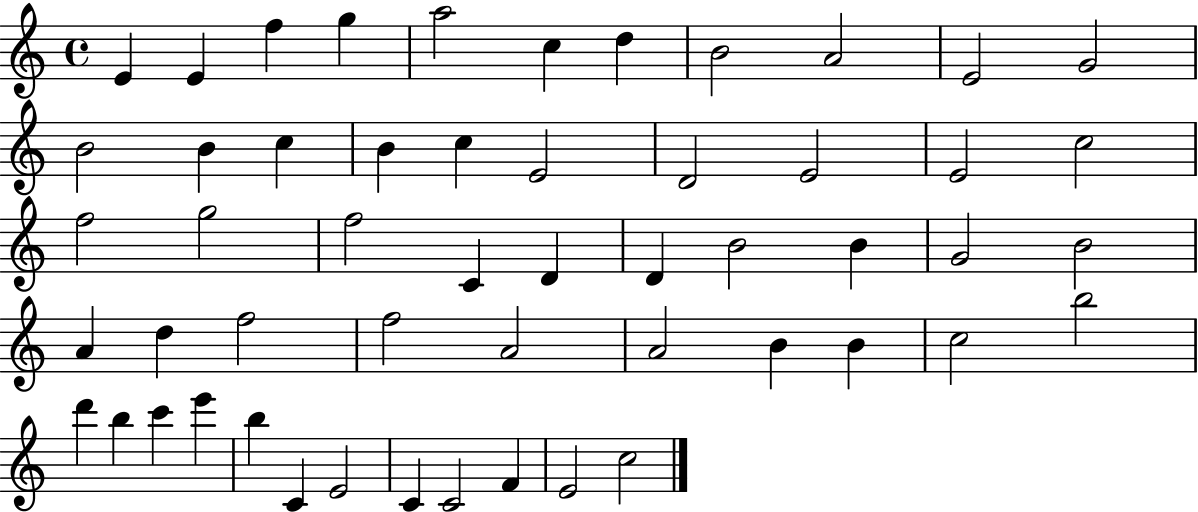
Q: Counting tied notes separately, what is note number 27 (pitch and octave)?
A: D4